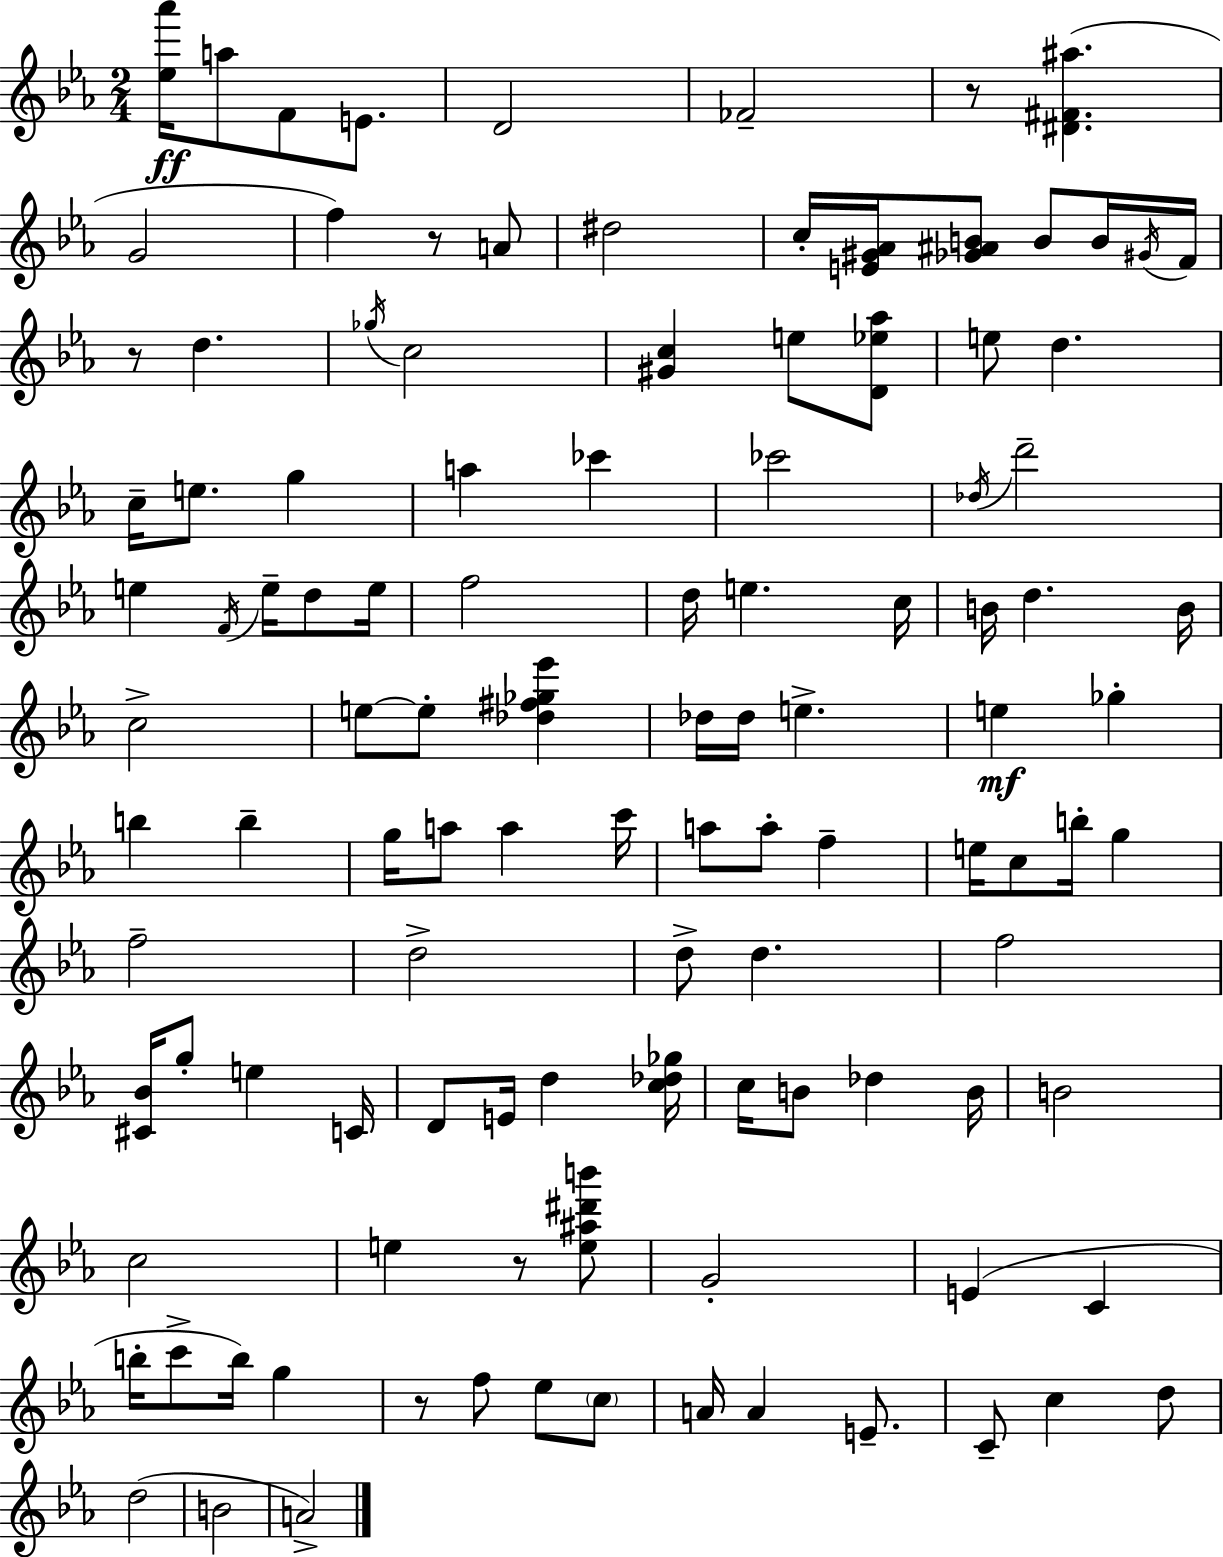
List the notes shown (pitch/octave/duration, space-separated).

[Eb5,Ab6]/s A5/e F4/e E4/e. D4/h Fb4/h R/e [D#4,F#4,A#5]/q. G4/h F5/q R/e A4/e D#5/h C5/s [E4,G#4,Ab4]/s [Gb4,A#4,B4]/e B4/e B4/s {G#4/s} F4/s R/e D5/q. {Gb5/s} C5/h [G#4,C5]/q E5/e [D4,Eb5,Ab5]/e E5/e D5/q. C5/s E5/e. G5/q A5/q Cb6/q Cb6/h {Db5/s} D6/h E5/q {F4/s} E5/s D5/e E5/s F5/h D5/s E5/q. C5/s B4/s D5/q. B4/s C5/h E5/e E5/e [Db5,F#5,Gb5,Eb6]/q Db5/s Db5/s E5/q. E5/q Gb5/q B5/q B5/q G5/s A5/e A5/q C6/s A5/e A5/e F5/q E5/s C5/e B5/s G5/q F5/h D5/h D5/e D5/q. F5/h [C#4,Bb4]/s G5/e E5/q C4/s D4/e E4/s D5/q [C5,Db5,Gb5]/s C5/s B4/e Db5/q B4/s B4/h C5/h E5/q R/e [E5,A#5,D#6,B6]/e G4/h E4/q C4/q B5/s C6/e B5/s G5/q R/e F5/e Eb5/e C5/e A4/s A4/q E4/e. C4/e C5/q D5/e D5/h B4/h A4/h